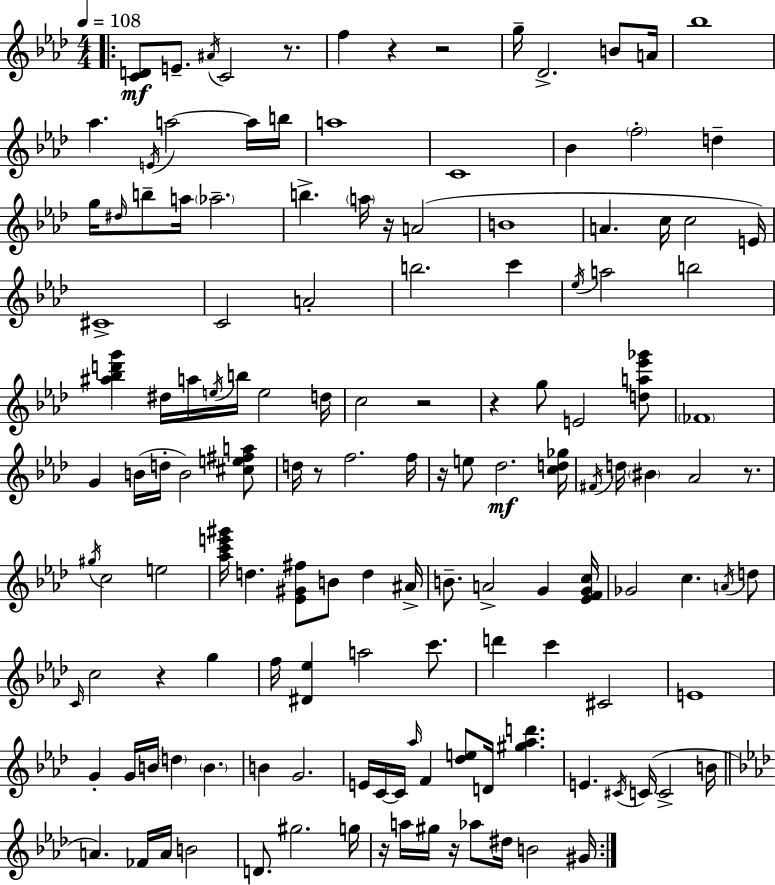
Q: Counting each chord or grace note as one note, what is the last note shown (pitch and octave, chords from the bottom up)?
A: G#4